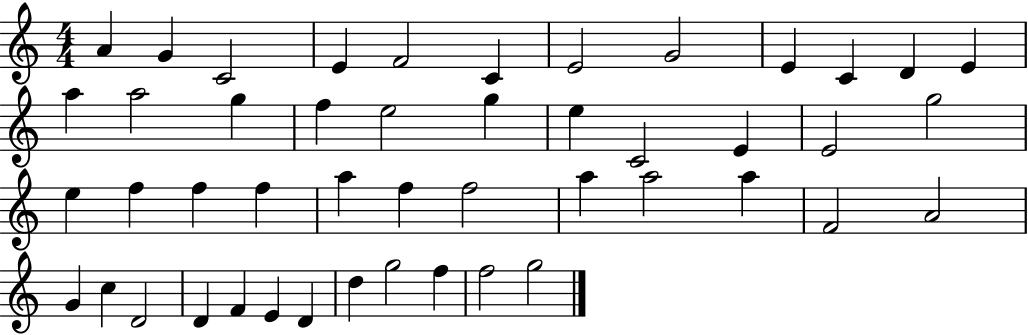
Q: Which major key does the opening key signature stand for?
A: C major